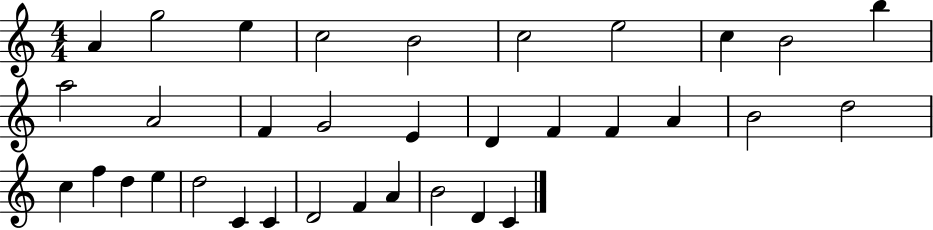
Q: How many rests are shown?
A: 0